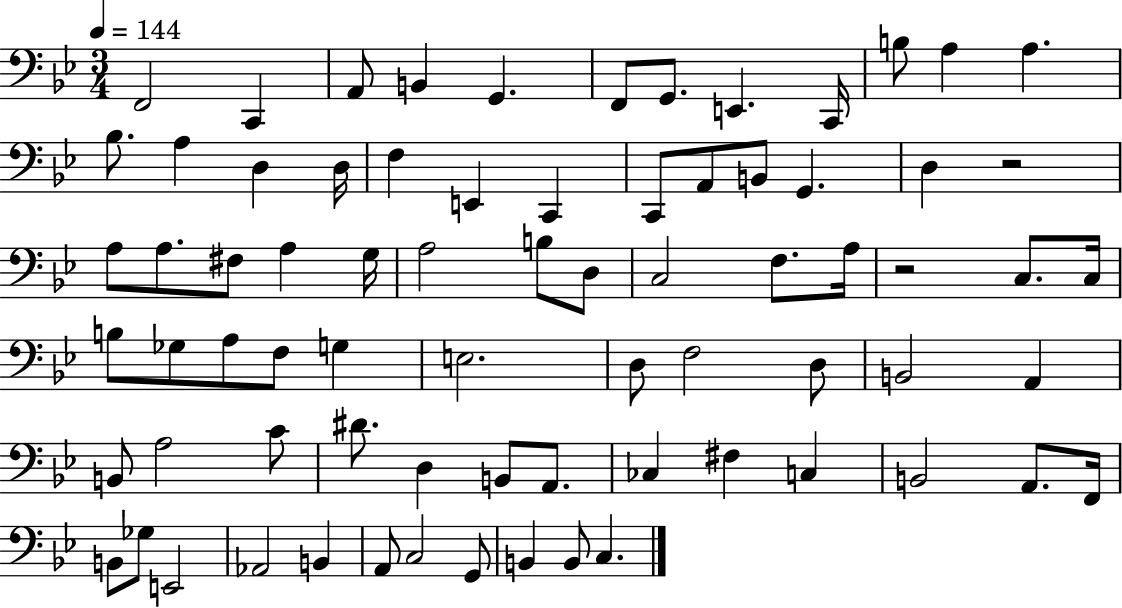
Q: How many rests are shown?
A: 2